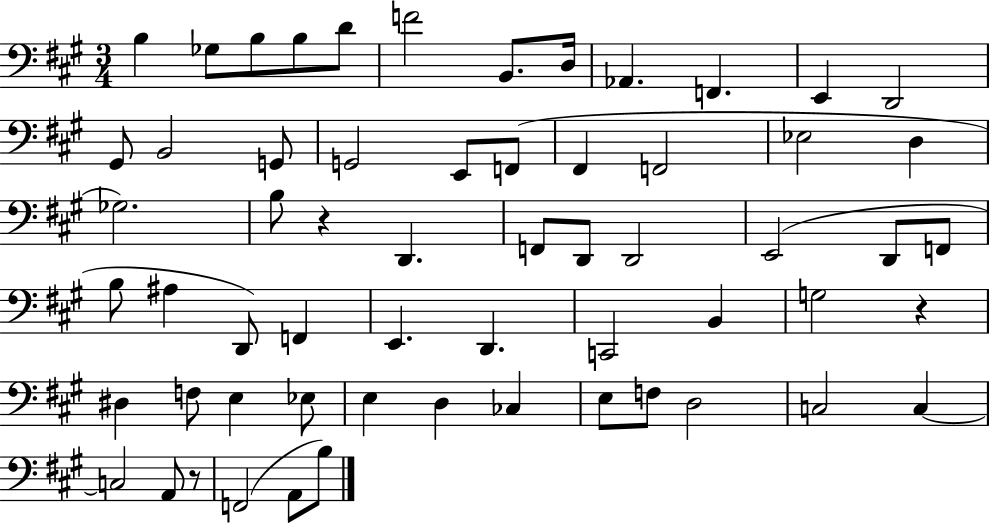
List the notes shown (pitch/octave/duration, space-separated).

B3/q Gb3/e B3/e B3/e D4/e F4/h B2/e. D3/s Ab2/q. F2/q. E2/q D2/h G#2/e B2/h G2/e G2/h E2/e F2/e F#2/q F2/h Eb3/h D3/q Gb3/h. B3/e R/q D2/q. F2/e D2/e D2/h E2/h D2/e F2/e B3/e A#3/q D2/e F2/q E2/q. D2/q. C2/h B2/q G3/h R/q D#3/q F3/e E3/q Eb3/e E3/q D3/q Cb3/q E3/e F3/e D3/h C3/h C3/q C3/h A2/e R/e F2/h A2/e B3/e